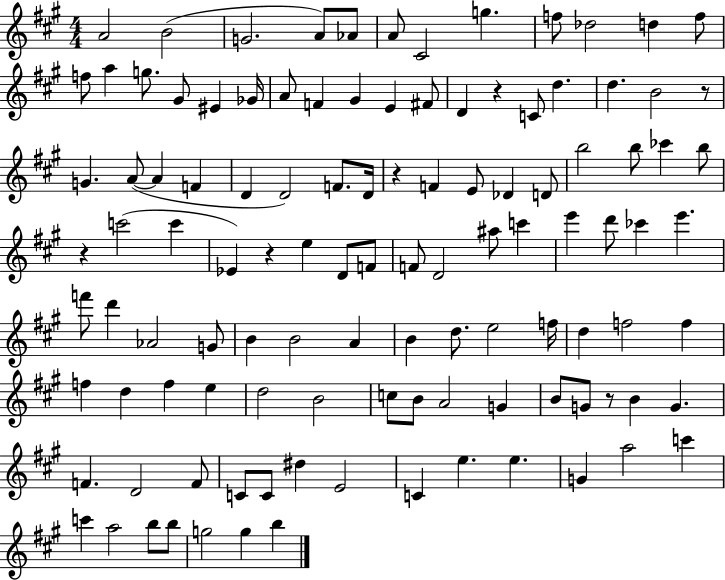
{
  \clef treble
  \numericTimeSignature
  \time 4/4
  \key a \major
  a'2 b'2( | g'2. a'8) aes'8 | a'8 cis'2 g''4. | f''8 des''2 d''4 f''8 | \break f''8 a''4 g''8. gis'8 eis'4 ges'16 | a'8 f'4 gis'4 e'4 fis'8 | d'4 r4 c'8 d''4. | d''4. b'2 r8 | \break g'4. a'8~( a'4 f'4 | d'4 d'2) f'8. d'16 | r4 f'4 e'8 des'4 d'8 | b''2 b''8 ces'''4 b''8 | \break r4 c'''2( c'''4 | ees'4) r4 e''4 d'8 f'8 | f'8 d'2 ais''8 c'''4 | e'''4 d'''8 ces'''4 e'''4. | \break f'''8 d'''4 aes'2 g'8 | b'4 b'2 a'4 | b'4 d''8. e''2 f''16 | d''4 f''2 f''4 | \break f''4 d''4 f''4 e''4 | d''2 b'2 | c''8 b'8 a'2 g'4 | b'8 g'8 r8 b'4 g'4. | \break f'4. d'2 f'8 | c'8 c'8 dis''4 e'2 | c'4 e''4. e''4. | g'4 a''2 c'''4 | \break c'''4 a''2 b''8 b''8 | g''2 g''4 b''4 | \bar "|."
}